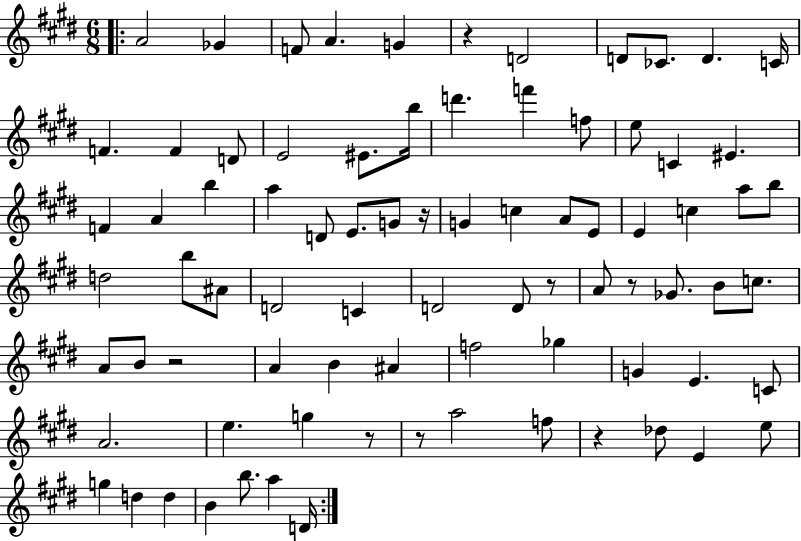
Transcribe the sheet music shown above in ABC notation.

X:1
T:
M:6/8
L:1/8
K:E
|: A4 _G2 | =F A3 =G2 | z2 =D4 | =D _C3/2 =D3 =C/2 |
=F3 =F2 =D | E4 ^E3/2 b/2 | =d'3 =f'2 =f | e =C2 ^E3 |
=F2 A2 b2 | a2 =D E3/2 =G z/2 | =G2 =c2 A E | E2 =c2 a b |
=d4 b ^A | =D4 =C2 | =D4 =D z | A z _G3/2 B =c3/2 |
A B z4 | A2 B2 ^A2 | =f4 _g2 | =G2 E3 =C |
A6 | e3 =g2 z | z a4 =f | z2 _d E2 e |
=g2 =d2 =d2 | B2 b3/2 a2 =D/2 :|